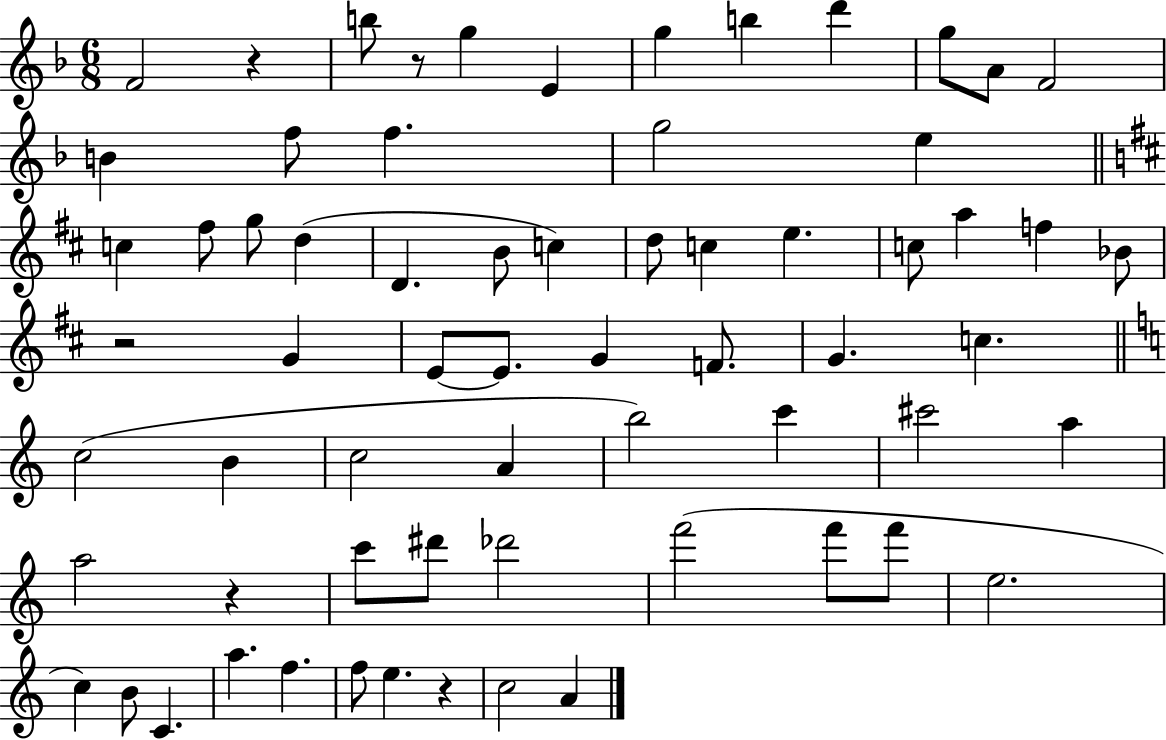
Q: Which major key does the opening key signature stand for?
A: F major